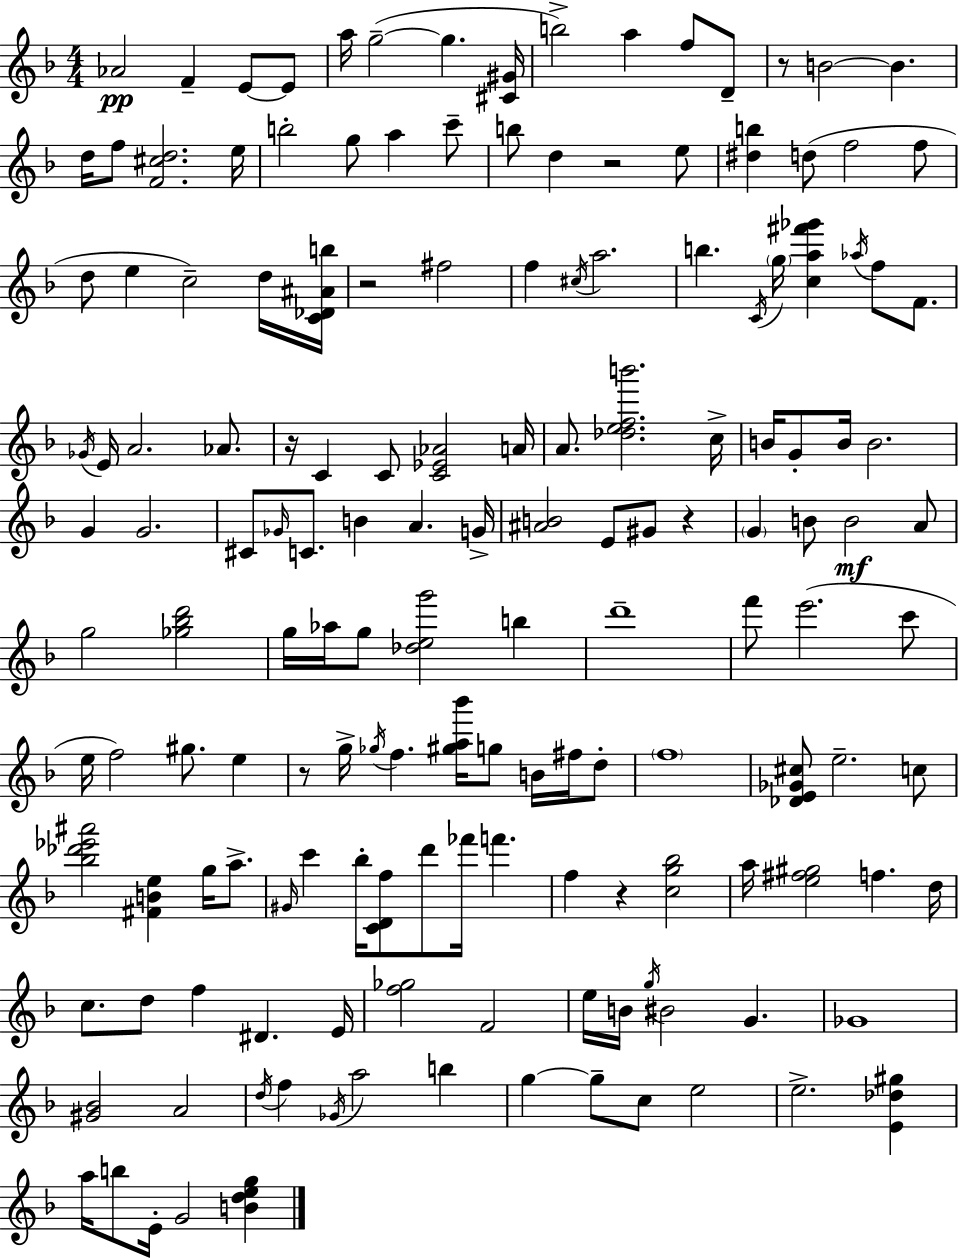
{
  \clef treble
  \numericTimeSignature
  \time 4/4
  \key f \major
  aes'2\pp f'4-- e'8~ e'8 | a''16 g''2--~( g''4. <cis' gis'>16 | b''2->) a''4 f''8 d'8-- | r8 b'2~ b'4. | \break d''16 f''8 <f' cis'' d''>2. e''16 | b''2-. g''8 a''4 c'''8-- | b''8 d''4 r2 e''8 | <dis'' b''>4 d''8( f''2 f''8 | \break d''8 e''4 c''2--) d''16 <c' des' ais' b''>16 | r2 fis''2 | f''4 \acciaccatura { cis''16 } a''2. | b''4. \acciaccatura { c'16 } \parenthesize g''16 <c'' a'' fis''' ges'''>4 \acciaccatura { aes''16 } f''8 f'8. | \break \acciaccatura { ges'16 } e'16 a'2. aes'8. | r16 c'4 c'8 <c' ees' aes'>2 a'16 | a'8. <des'' e'' f'' b'''>2. c''16-> | b'16 g'8-. b'16 b'2. | \break g'4 g'2. | cis'8 \grace { ges'16 } c'8. b'4 a'4. g'16-> | <ais' b'>2 e'8 gis'8 r4 | \parenthesize g'4 b'8 b'2\mf a'8 | \break g''2 <ges'' bes'' d'''>2 | g''16 aes''16 g''8 <des'' e'' g'''>2 b''4 | d'''1-- | f'''8 e'''2.( c'''8 | \break e''16 f''2) gis''8. e''4 | r8 g''16-> \acciaccatura { ges''16 } f''4. <gis'' a'' bes'''>16 g''8 b'16 fis''16 d''8-. | \parenthesize f''1 | <des' e' ges' cis''>8 e''2.-- c''8 | \break <bes'' des''' ees''' ais'''>2 <fis' b' e''>4 g''16 a''8.-> | \grace { gis'16 } c'''4 bes''16-. <c' d' f''>8 d'''8 fes'''16 f'''4. | f''4 r4 <c'' g'' bes''>2 | a''16 <e'' fis'' gis''>2 f''4. d''16 | \break c''8. d''8 f''4 dis'4. e'16 | <f'' ges''>2 f'2 | e''16 b'16 \acciaccatura { g''16 } bis'2 g'4. | ges'1 | \break <gis' bes'>2 a'2 | \acciaccatura { d''16 } f''4 \acciaccatura { ges'16 } a''2 b''4 | g''4~ g''8-- c''8 e''2 | e''2.-> <e' des'' gis''>4 | \break a''16 b''8 e'16-. g'2 <b' d'' e'' g''>4 | \bar "|."
}